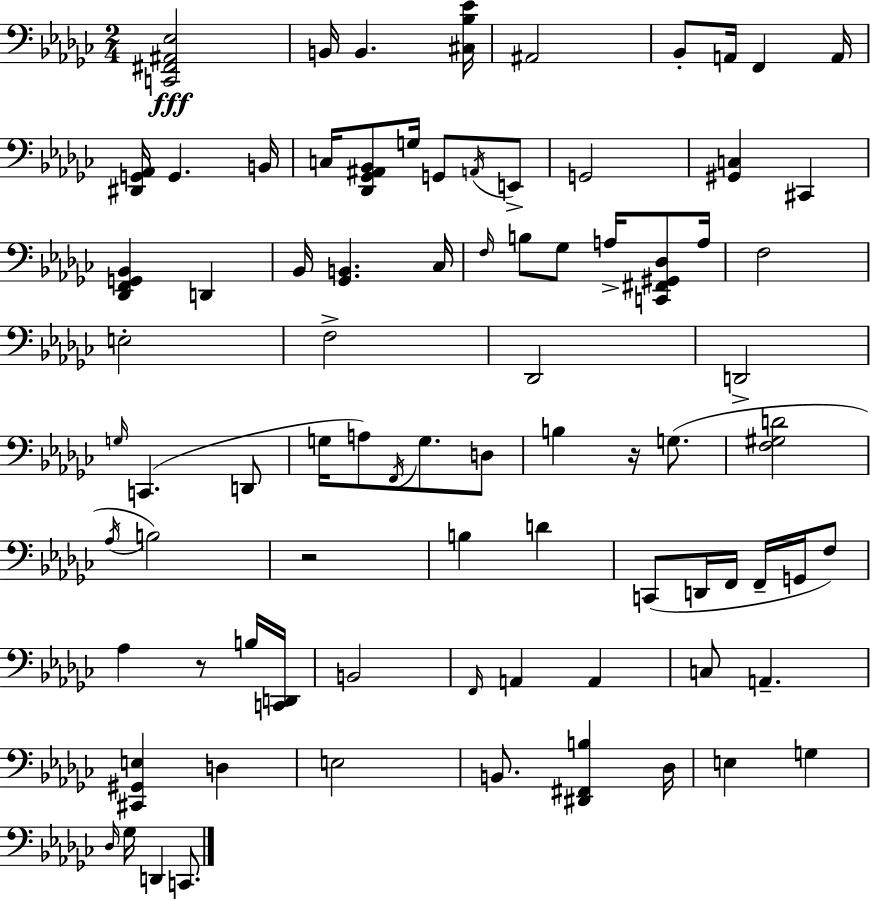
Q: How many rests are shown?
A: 3